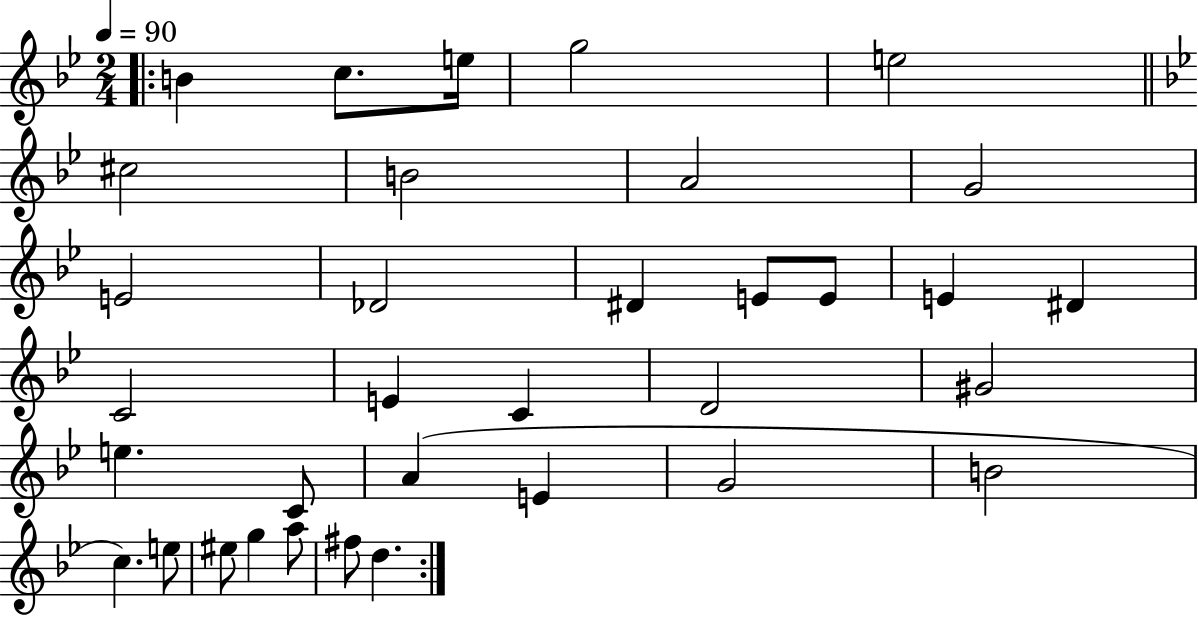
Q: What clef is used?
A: treble